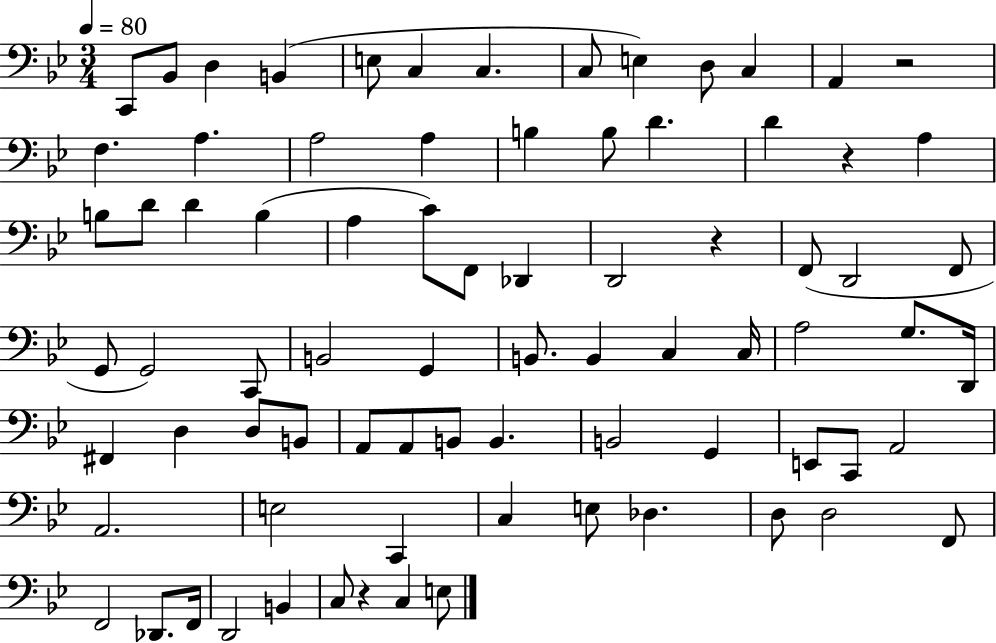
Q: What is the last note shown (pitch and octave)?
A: E3